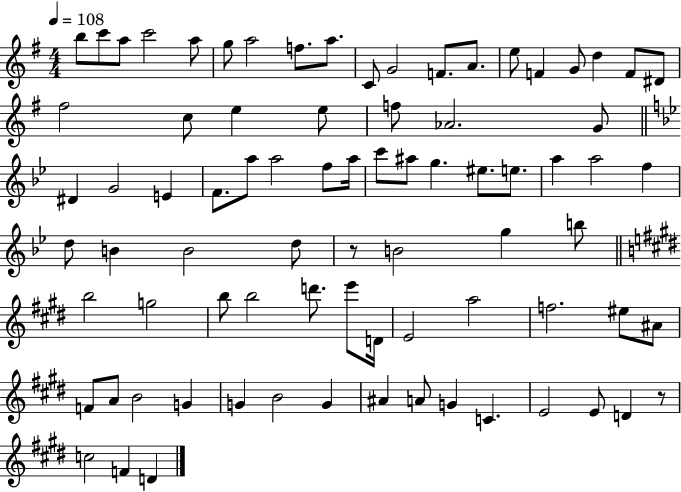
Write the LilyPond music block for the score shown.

{
  \clef treble
  \numericTimeSignature
  \time 4/4
  \key g \major
  \tempo 4 = 108
  b''8 c'''8 a''8 c'''2 a''8 | g''8 a''2 f''8. a''8. | c'8 g'2 f'8. a'8. | e''8 f'4 g'8 d''4 f'8 dis'8 | \break fis''2 c''8 e''4 e''8 | f''8 aes'2. g'8 | \bar "||" \break \key g \minor dis'4 g'2 e'4 | f'8. a''8 a''2 f''8 a''16 | c'''8 ais''8 g''4. eis''8. e''8. | a''4 a''2 f''4 | \break d''8 b'4 b'2 d''8 | r8 b'2 g''4 b''8 | \bar "||" \break \key e \major b''2 g''2 | b''8 b''2 d'''8. e'''8 d'16 | e'2 a''2 | f''2. eis''8 ais'8 | \break f'8 a'8 b'2 g'4 | g'4 b'2 g'4 | ais'4 a'8 g'4 c'4. | e'2 e'8 d'4 r8 | \break c''2 f'4 d'4 | \bar "|."
}